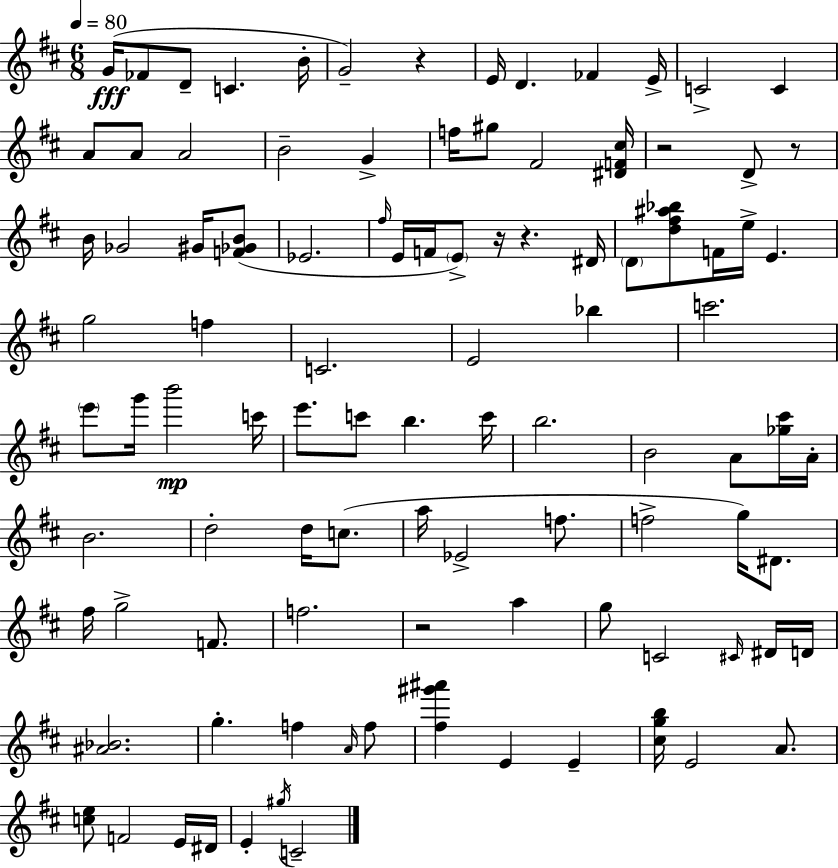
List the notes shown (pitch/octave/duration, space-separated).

G4/s Fb4/e D4/e C4/q. B4/s G4/h R/q E4/s D4/q. Fb4/q E4/s C4/h C4/q A4/e A4/e A4/h B4/h G4/q F5/s G#5/e F#4/h [D#4,F4,C#5]/s R/h D4/e R/e B4/s Gb4/h G#4/s [F4,Gb4,B4]/e Eb4/h. {F#5/s} E4/s F4/s E4/e R/s R/q. D#4/s D4/e [D5,F#5,A#5,Bb5]/e F4/s E5/s E4/q. G5/h F5/q C4/h. E4/h Bb5/q C6/h. E6/e G6/s B6/h C6/s E6/e. C6/e B5/q. C6/s B5/h. B4/h A4/e [Gb5,C#6]/s A4/s B4/h. D5/h D5/s C5/e. A5/s Eb4/h F5/e. F5/h G5/s D#4/e. F#5/s G5/h F4/e. F5/h. R/h A5/q G5/e C4/h {C#4/s} D#4/s D4/s [A#4,Bb4]/h. G5/q. F5/q {A4/s} F5/e [F#5,G#6,A#6]/q E4/q E4/q [C#5,G5,B5]/s E4/h A4/e. [C5,E5]/e F4/h E4/s D#4/s E4/q {G#5/s} C4/h